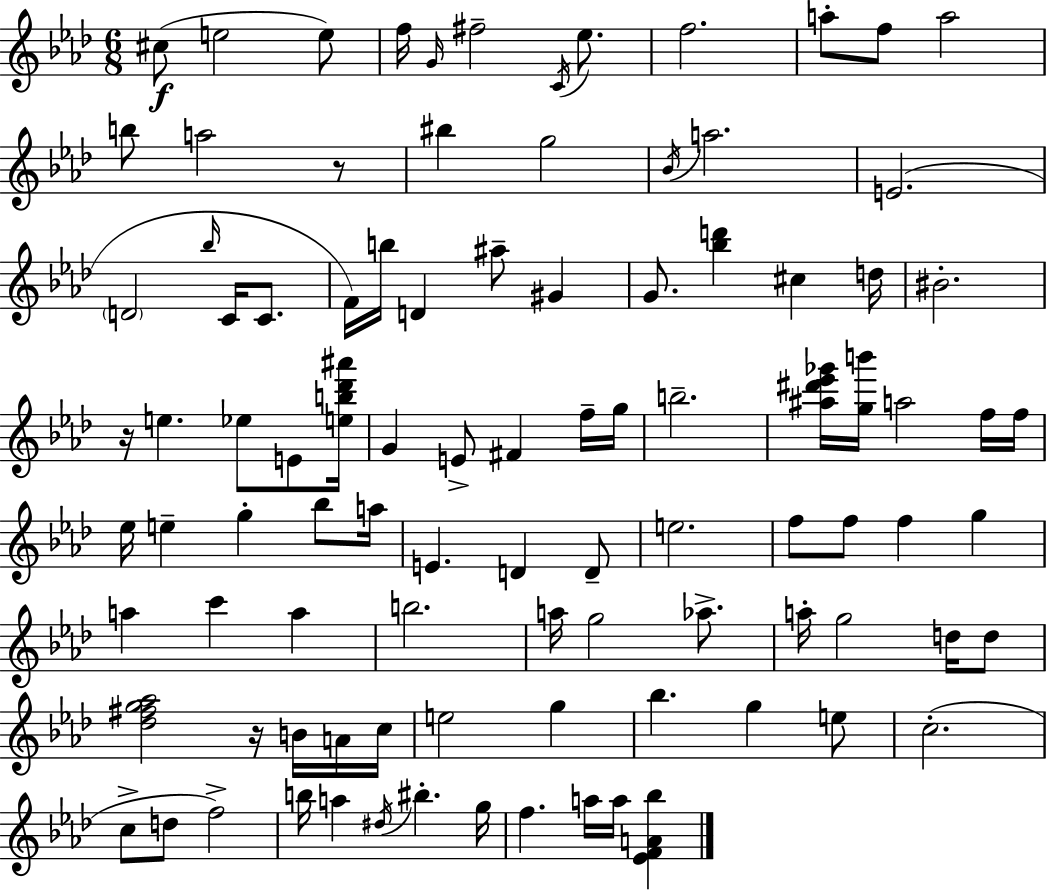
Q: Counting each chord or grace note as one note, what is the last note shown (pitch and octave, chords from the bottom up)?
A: [Eb4,F4,A4,Bb5]